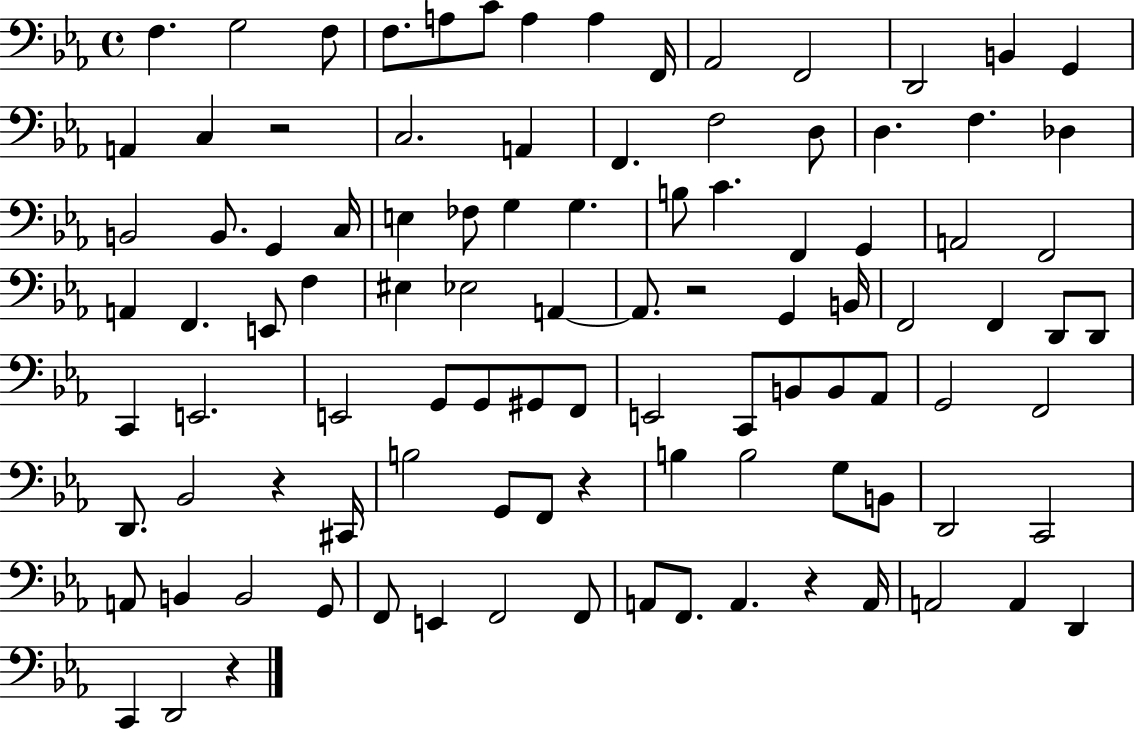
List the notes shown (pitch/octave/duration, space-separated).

F3/q. G3/h F3/e F3/e. A3/e C4/e A3/q A3/q F2/s Ab2/h F2/h D2/h B2/q G2/q A2/q C3/q R/h C3/h. A2/q F2/q. F3/h D3/e D3/q. F3/q. Db3/q B2/h B2/e. G2/q C3/s E3/q Fb3/e G3/q G3/q. B3/e C4/q. F2/q G2/q A2/h F2/h A2/q F2/q. E2/e F3/q E#3/q Eb3/h A2/q A2/e. R/h G2/q B2/s F2/h F2/q D2/e D2/e C2/q E2/h. E2/h G2/e G2/e G#2/e F2/e E2/h C2/e B2/e B2/e Ab2/e G2/h F2/h D2/e. Bb2/h R/q C#2/s B3/h G2/e F2/e R/q B3/q B3/h G3/e B2/e D2/h C2/h A2/e B2/q B2/h G2/e F2/e E2/q F2/h F2/e A2/e F2/e. A2/q. R/q A2/s A2/h A2/q D2/q C2/q D2/h R/q